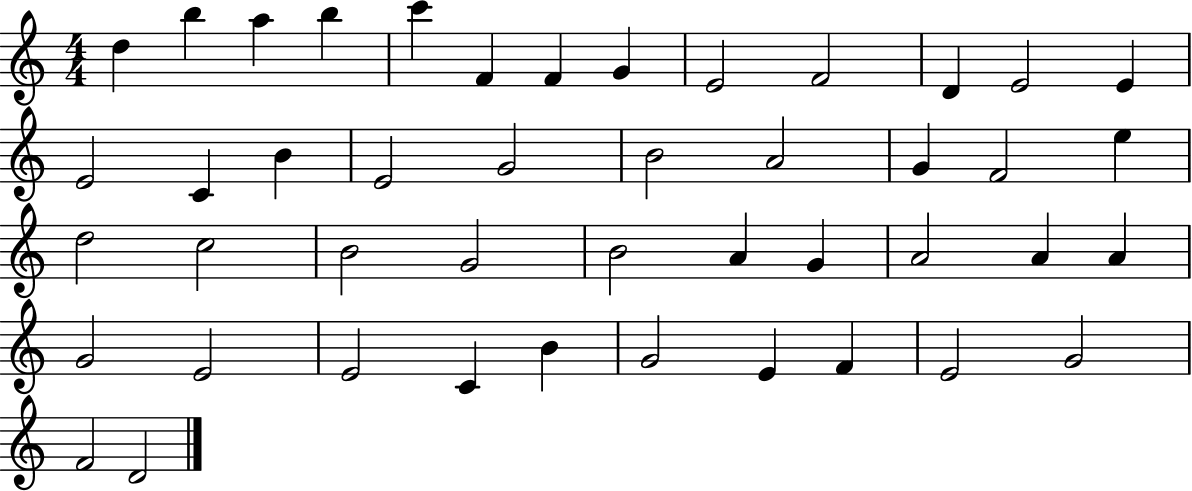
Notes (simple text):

D5/q B5/q A5/q B5/q C6/q F4/q F4/q G4/q E4/h F4/h D4/q E4/h E4/q E4/h C4/q B4/q E4/h G4/h B4/h A4/h G4/q F4/h E5/q D5/h C5/h B4/h G4/h B4/h A4/q G4/q A4/h A4/q A4/q G4/h E4/h E4/h C4/q B4/q G4/h E4/q F4/q E4/h G4/h F4/h D4/h